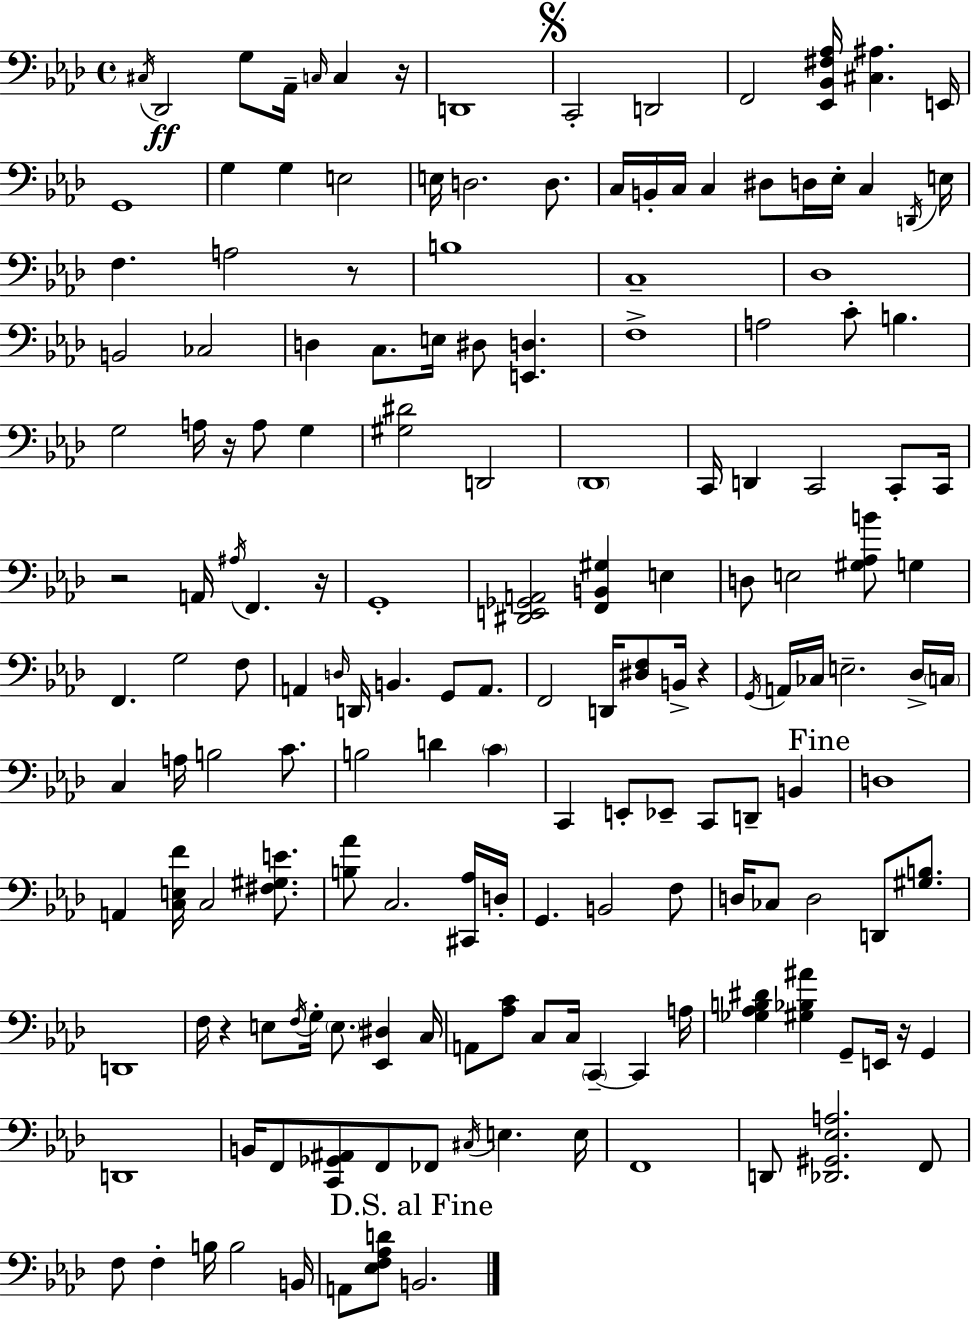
X:1
T:
M:C
L:1/8
K:Fm clef=bass
{/^C,/2} !ff!D,,4 G, !tenuto!A,,/2 {=C,/2} =C,2 z/2 | =D,,8 !segno!| .C,,4 =D,,4 | F,,4 [E,,B,,^F,A,]/2 [^C,^A,]3 =E,,/2 |
G,,8 | G,2 G,2 =E,4 | =E,/2 =D,6 =D,3/2 | C,/2 .=B,,/2 C,/2 C,2 ^D, =D,/2 .E,/2 C,2 {/=D,,/2} =E,/2 |
F,3 =A,4 z | =B,8 | !tenuto!C,8 | D,8 |
=B,,4 _C,4 | =D,2 C,3/2 =E,/2 ^D, [=E,,=D,]3 | !accent!F,8 | =A,4 .C =B,3 |
G,4 =A,/2 z/2 =A, G,2 | [^G,^D]4 =D,,4 | D,,8 | C,,/2 =D,,2 C,,4 .C,, C,,/2 |
z4 =A,,/2 {/^A,/2} F,,3 z/2 | .G,,8 | [^D,,=E,,_G,,=A,,]4 [F,,=B,,^G,]2 =E,2 | =D, =E,4 [^G,A,=B] =G,2 |
F,,3 G,4 F, | =A,,2 {=D,/2} =D,,/2 =B,,3 G,, =A,,3/2 | F,,4 =D,,/2 [^D,F,] !accent!=B,,/2 z2 | {/G,,/2} =A,,/2 _C,/2 !tenuto!=E,6 !accent!D,/2 =C,/2 |
C,2 =A,/2 =B,4 C3/2 | =B,4 =D2 C2 | C,,2 .=E,, !tenuto!_E,, C,, !tenuto!=D,, =B,,2 "^Fine"| =D,8 |
=A,,2 [C,=E,F]/2 C,4 [^F,^G,=E]3/2 | [=B,A] C,6 [^C,,A,]/2 .=D,/2 | G,,3 =B,,4 F, | =D,/2 _C, =D,4 =D,, [^G,=B,]3/2 |
=D,,8 | F,/2 z2 =E, {/F,/2} .G,/2 =E,3/2 [_E,,^D,]2 C,/2 | =A,, [_A,C] C, C,/2 !tenuto!C,,2- C,,2 =A,/2 | [_G,A,=B,^D]2 [^G,_B,^A]2 !tenuto!=G,, =E,,/2 z/2 =G,,2 |
=D,,8 | =B,,/2 F,, [C,,_G,,^A,,] F,, _F,, {/^C,/2} =E,3 =E,/2 | F,,8 | =D,, [_D,,^G,,E,=A,]6 F,, |
F, .F,2 =B,/2 =B,4 =B,,/2 | =A,, [E,F,_A,=D] =B,,6 "^D.S. al Fine"|]